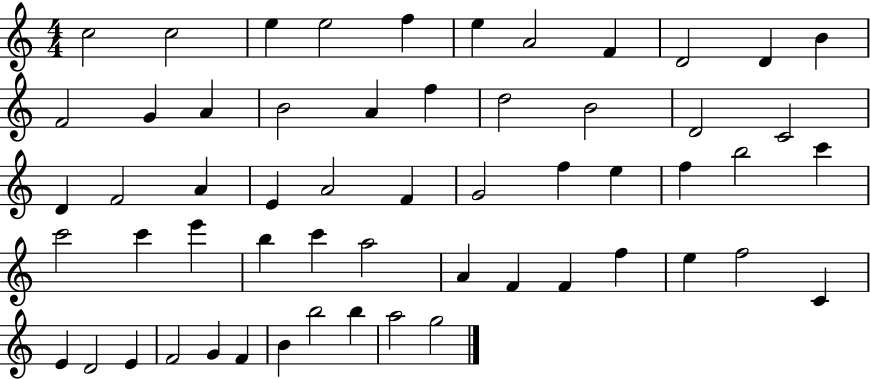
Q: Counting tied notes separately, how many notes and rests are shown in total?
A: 57